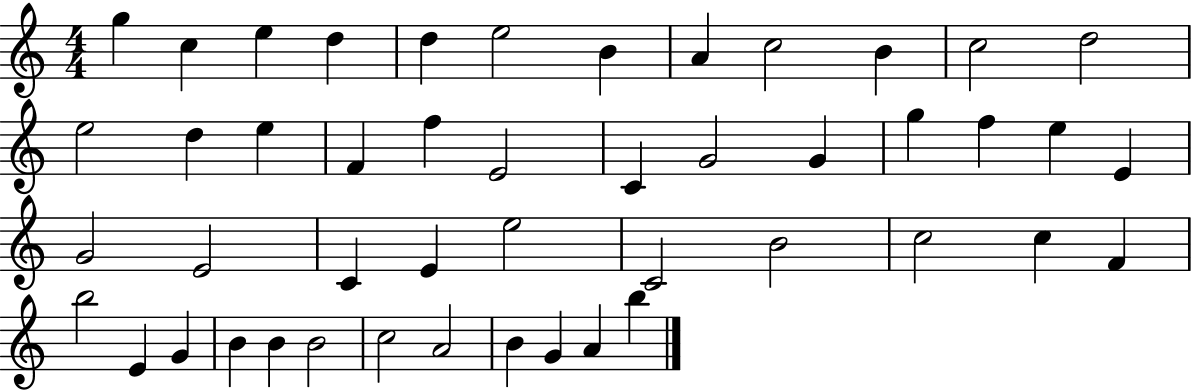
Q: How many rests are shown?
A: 0